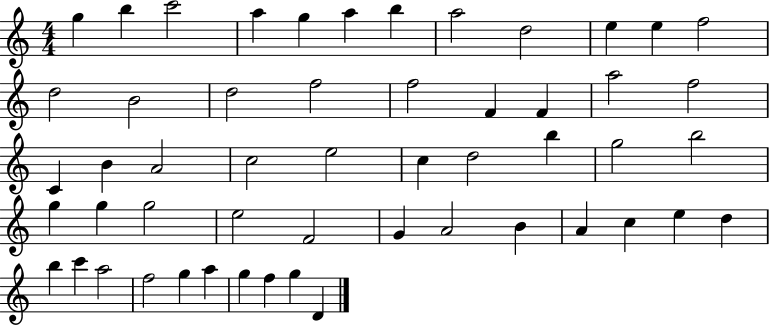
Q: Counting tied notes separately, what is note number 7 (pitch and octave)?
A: B5